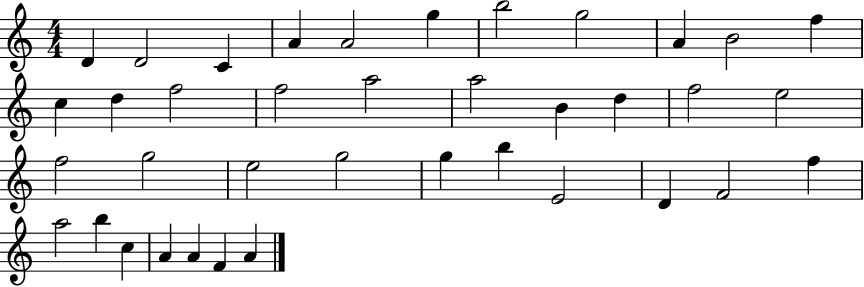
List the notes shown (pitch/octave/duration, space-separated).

D4/q D4/h C4/q A4/q A4/h G5/q B5/h G5/h A4/q B4/h F5/q C5/q D5/q F5/h F5/h A5/h A5/h B4/q D5/q F5/h E5/h F5/h G5/h E5/h G5/h G5/q B5/q E4/h D4/q F4/h F5/q A5/h B5/q C5/q A4/q A4/q F4/q A4/q